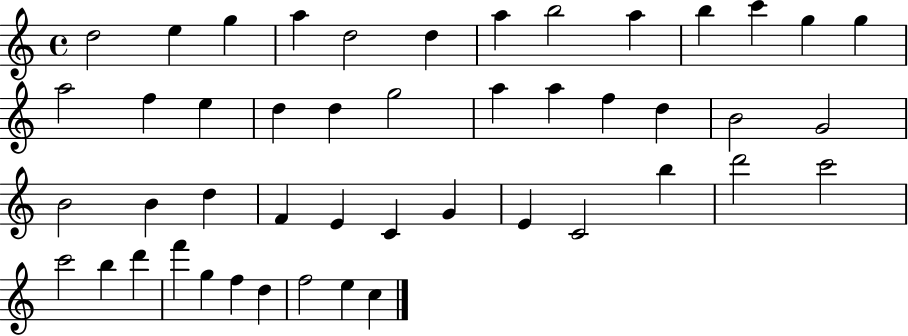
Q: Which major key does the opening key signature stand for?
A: C major